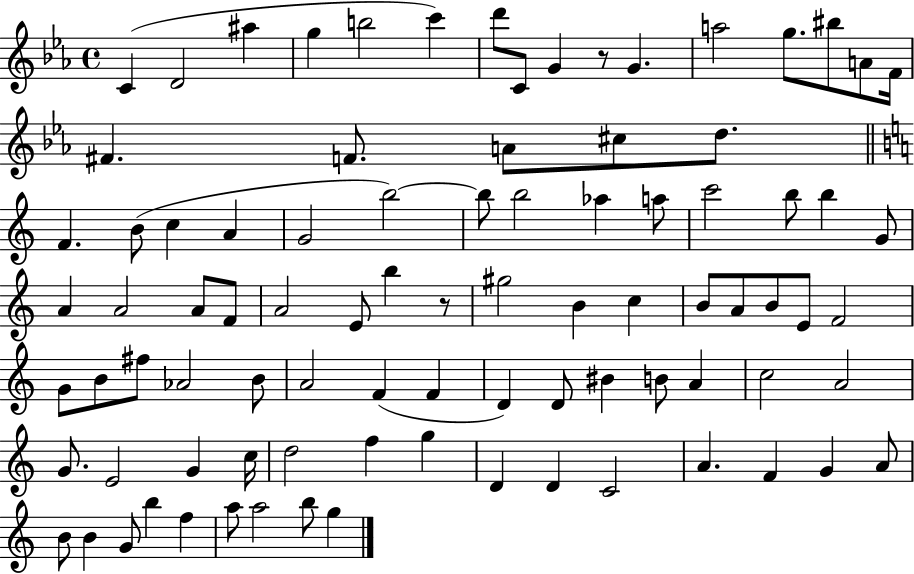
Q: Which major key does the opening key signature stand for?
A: Eb major